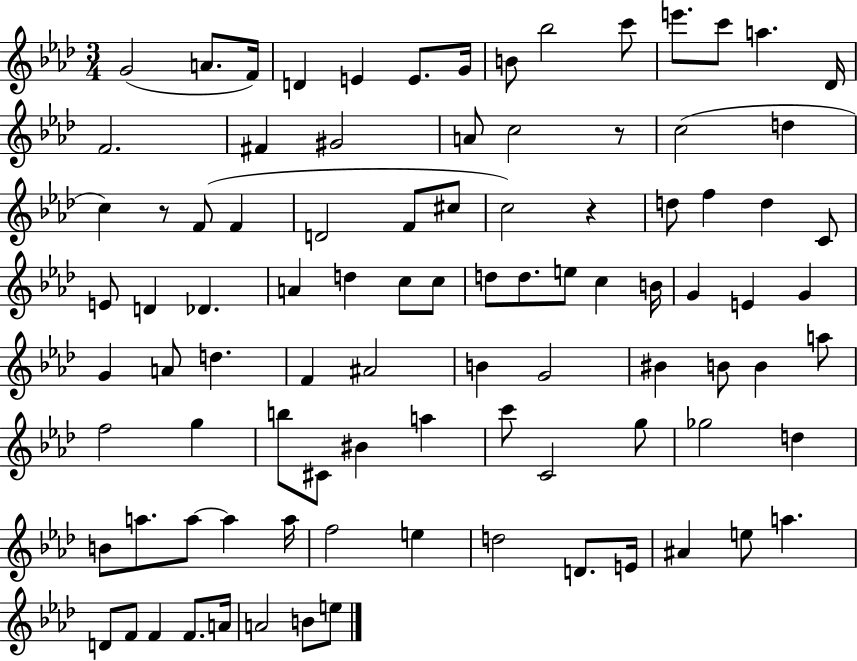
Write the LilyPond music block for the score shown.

{
  \clef treble
  \numericTimeSignature
  \time 3/4
  \key aes \major
  g'2( a'8. f'16) | d'4 e'4 e'8. g'16 | b'8 bes''2 c'''8 | e'''8. c'''8 a''4. des'16 | \break f'2. | fis'4 gis'2 | a'8 c''2 r8 | c''2( d''4 | \break c''4) r8 f'8( f'4 | d'2 f'8 cis''8 | c''2) r4 | d''8 f''4 d''4 c'8 | \break e'8 d'4 des'4. | a'4 d''4 c''8 c''8 | d''8 d''8. e''8 c''4 b'16 | g'4 e'4 g'4 | \break g'4 a'8 d''4. | f'4 ais'2 | b'4 g'2 | bis'4 b'8 b'4 a''8 | \break f''2 g''4 | b''8 cis'8 bis'4 a''4 | c'''8 c'2 g''8 | ges''2 d''4 | \break b'8 a''8. a''8~ a''4 a''16 | f''2 e''4 | d''2 d'8. e'16 | ais'4 e''8 a''4. | \break d'8 f'8 f'4 f'8. a'16 | a'2 b'8 e''8 | \bar "|."
}